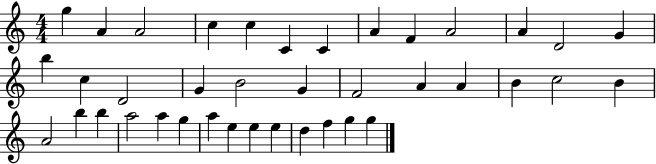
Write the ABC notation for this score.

X:1
T:
M:4/4
L:1/8
K:C
g2 A2 A4 | c2 c2 C2 C2 | A2 F2 A4 | A2 D4 G2 |
b2 c2 D4 | G2 B4 G2 | F4 A2 A2 | B2 c4 B2 |
A4 b2 b2 | a4 a2 g2 | a2 e2 e2 e2 | d2 f2 g2 g2 |]